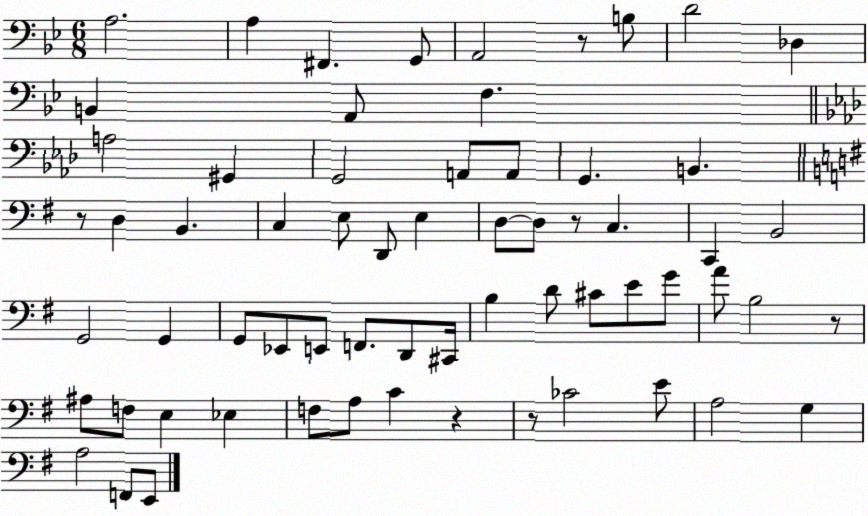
X:1
T:
M:6/8
L:1/8
K:Bb clef=bass
A,6 | A,2 ^F,,3 G,, | A,,4 z =B, | D4 _D,2 |
=B,,2 A,, F,3 ||
K:Ab clef=bass
=A,4 ^G,,2 | G,,4 =A,, =A,, | G,,3 =B,,3 ||
K:Em clef=bass
z D,2 B,,3 | C,2 E, D,, E,2 | D,- D, z C,3 | C,,2 B,,4 |
G,,4 G,,2 | G,, _E,, =E,, =F,,3/2 D,, ^C,,/2 | B,2 D ^C E G | A B,4 z |
^A, =F, E,2 _E,2 | =F, A, C2 z2 | z _C4 E | A,4 G,2 |
A,4 =F,, E,, |]